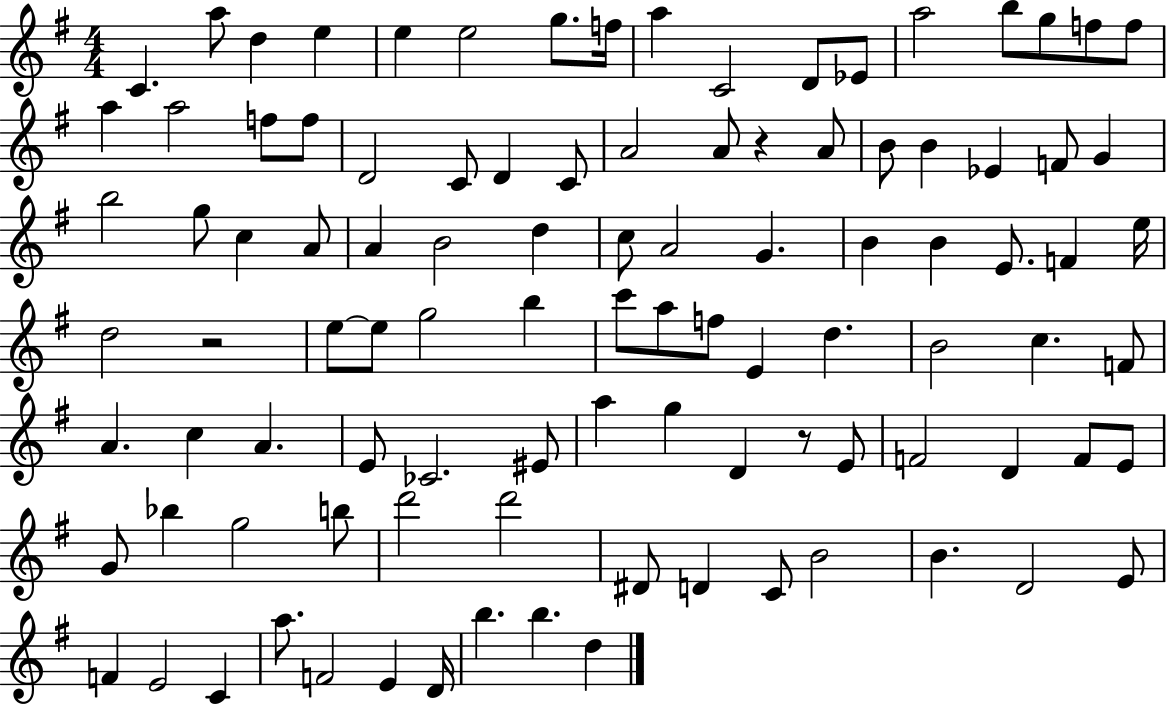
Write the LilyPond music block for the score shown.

{
  \clef treble
  \numericTimeSignature
  \time 4/4
  \key g \major
  c'4. a''8 d''4 e''4 | e''4 e''2 g''8. f''16 | a''4 c'2 d'8 ees'8 | a''2 b''8 g''8 f''8 f''8 | \break a''4 a''2 f''8 f''8 | d'2 c'8 d'4 c'8 | a'2 a'8 r4 a'8 | b'8 b'4 ees'4 f'8 g'4 | \break b''2 g''8 c''4 a'8 | a'4 b'2 d''4 | c''8 a'2 g'4. | b'4 b'4 e'8. f'4 e''16 | \break d''2 r2 | e''8~ e''8 g''2 b''4 | c'''8 a''8 f''8 e'4 d''4. | b'2 c''4. f'8 | \break a'4. c''4 a'4. | e'8 ces'2. eis'8 | a''4 g''4 d'4 r8 e'8 | f'2 d'4 f'8 e'8 | \break g'8 bes''4 g''2 b''8 | d'''2 d'''2 | dis'8 d'4 c'8 b'2 | b'4. d'2 e'8 | \break f'4 e'2 c'4 | a''8. f'2 e'4 d'16 | b''4. b''4. d''4 | \bar "|."
}